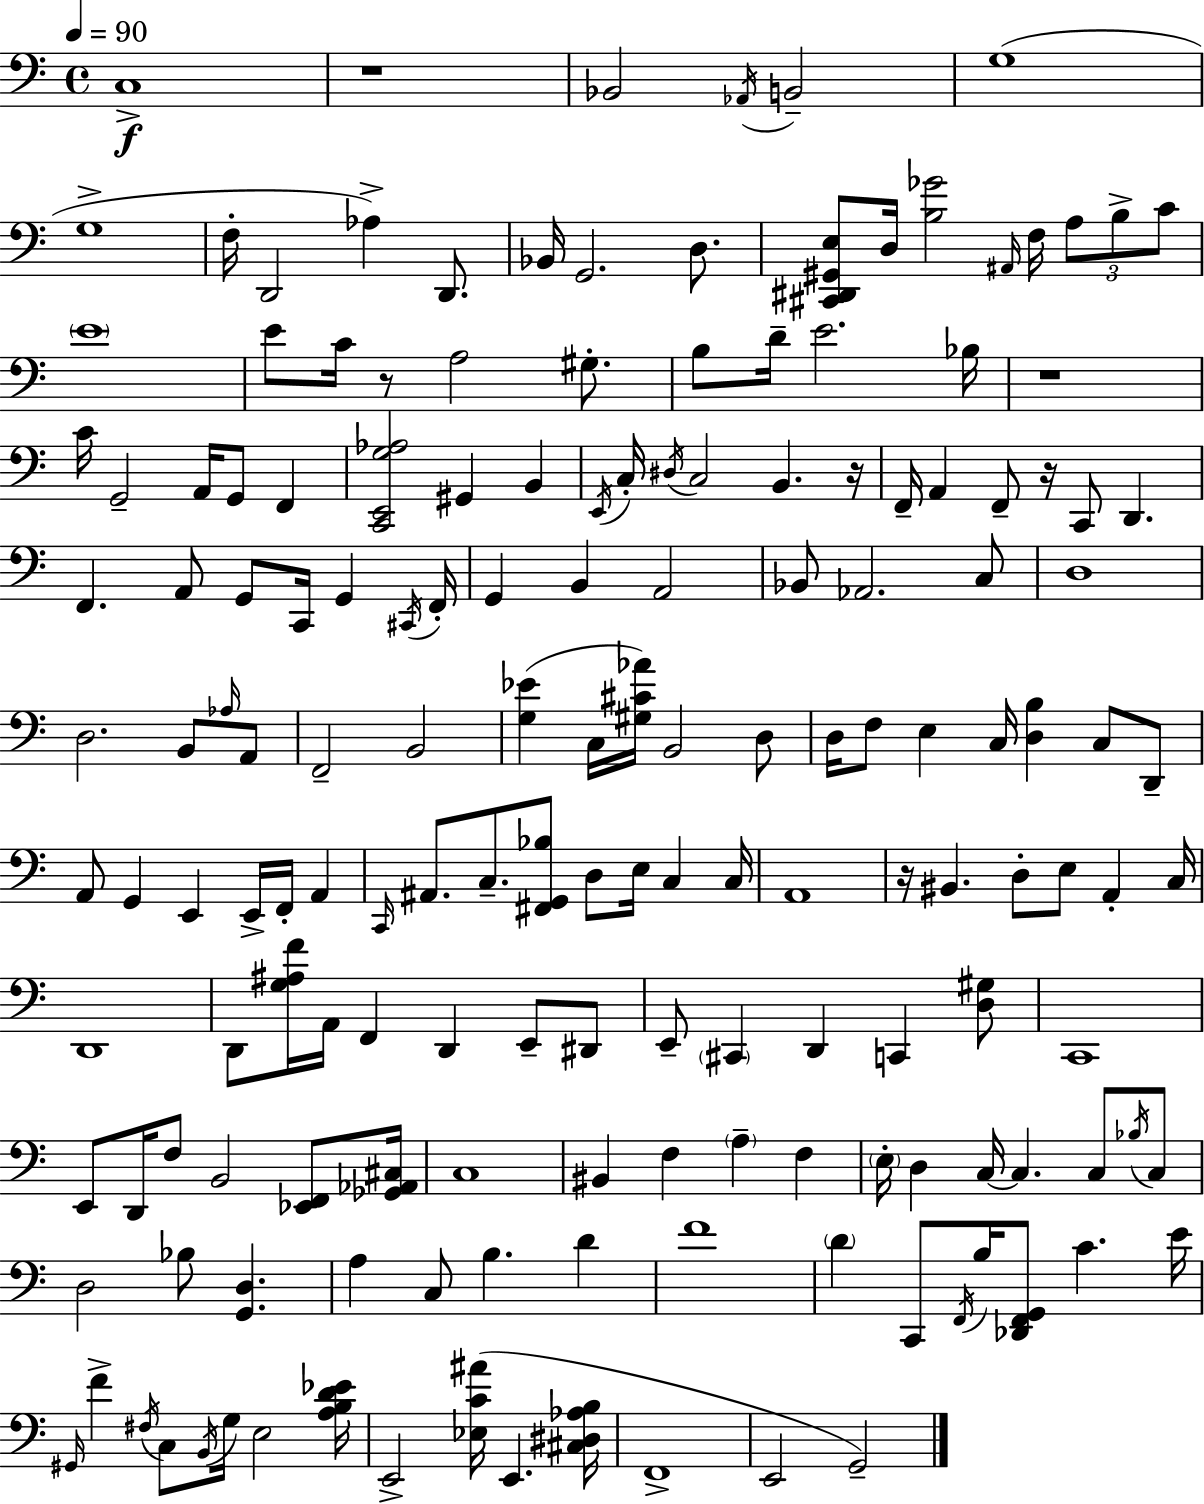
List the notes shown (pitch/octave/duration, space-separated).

C3/w R/w Bb2/h {Ab2/s} B2/h G3/w G3/w F3/s D2/h Ab3/q D2/e. Bb2/s G2/h. D3/e. [C#2,D#2,G#2,E3]/e D3/s [B3,Gb4]/h {A#2/s} F3/s 3(A3/e B3/e C4/e) E4/w E4/e C4/s R/e A3/h G#3/e. B3/e D4/s E4/h. Bb3/s R/w C4/s G2/h A2/s G2/e F2/q [C2,E2,G3,Ab3]/h G#2/q B2/q {E2/s} C3/s {D#3/s} C3/h B2/q. R/s F2/s A2/q F2/e R/s C2/e D2/q. F2/q. A2/e G2/e C2/s G2/q {C#2/s} F2/s G2/q B2/q A2/h Bb2/e Ab2/h. C3/e D3/w D3/h. B2/e {Ab3/s} A2/e F2/h B2/h [G3,Eb4]/q C3/s [G#3,C#4,Ab4]/s B2/h D3/e D3/s F3/e E3/q C3/s [D3,B3]/q C3/e D2/e A2/e G2/q E2/q E2/s F2/s A2/q {C2/s} A#2/e. C3/e. [F#2,G2,Bb3]/e D3/e E3/s C3/q C3/s A2/w R/s B#2/q. D3/e E3/e A2/q C3/s D2/w D2/e [G3,A#3,F4]/s A2/s F2/q D2/q E2/e D#2/e E2/e C#2/q D2/q C2/q [D3,G#3]/e C2/w E2/e D2/s F3/e B2/h [Eb2,F2]/e [Gb2,Ab2,C#3]/s C3/w B#2/q F3/q A3/q F3/q E3/s D3/q C3/s C3/q. C3/e {Bb3/s} C3/e D3/h Bb3/e [G2,D3]/q. A3/q C3/e B3/q. D4/q F4/w D4/q C2/e {F2/s} B3/s [Db2,F2,G2]/e C4/q. E4/s {G#2/s} F4/q {F#3/s} C3/e {B2/s} G3/s E3/h [A3,B3,D4,Eb4]/s E2/h [Eb3,C4,A#4]/s E2/q. [C#3,D#3,Ab3,B3]/s F2/w E2/h G2/h